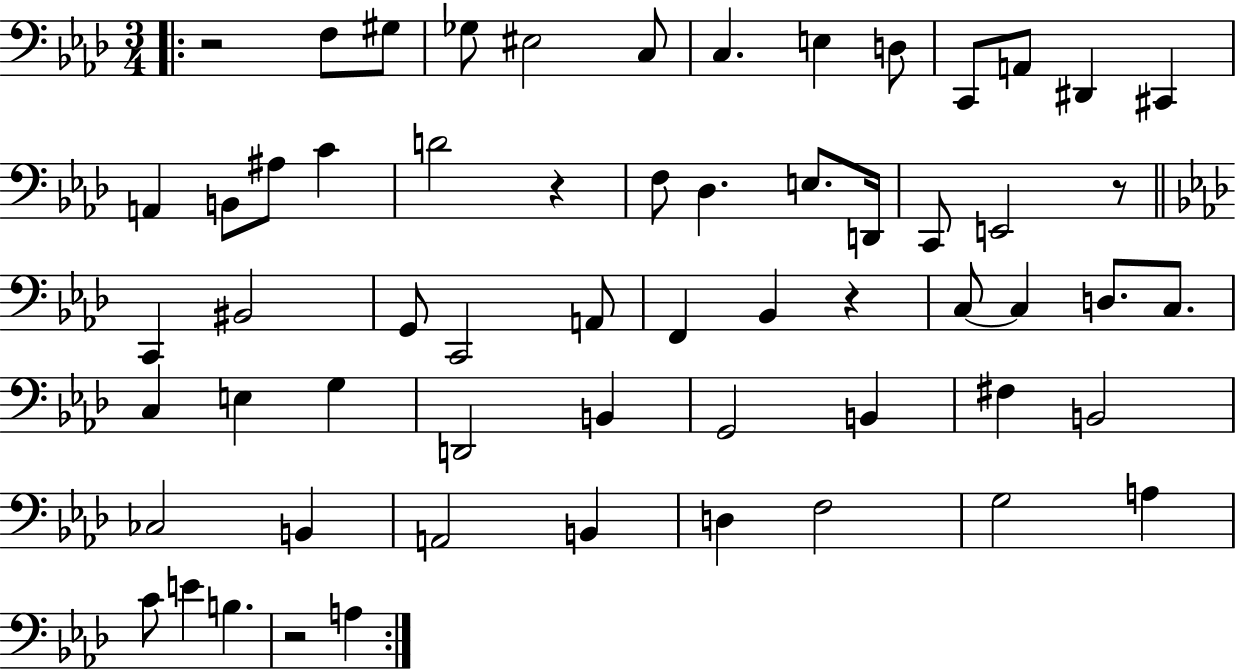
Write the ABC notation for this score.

X:1
T:
M:3/4
L:1/8
K:Ab clef=bass
|: z4 F, ^G, | _G, ^E,4 C, | C,3 =E,2 =D, | C,, =A,, ^D,,2 ^C,,2 |
=A,,2 =B,, ^A, C2 | =D4 z2 | F, D,3 =E,3/2 =D,,/2 | C,, =E,,4 z ||
K:Ab clef=bass
C,,2 ^B,,4 | G,, C,,4 =A,, | F,,2 B,,2 z2 | C,- C,2 =D,3/2 C,3/2 |
C,2 =E,2 G,2 | =D,,4 =B,,2 | G,,4 =B,,2 | ^F,2 =B,,4 |
_C,4 =B,,2 | =A,,4 =B,,2 | =D,2 F,4 | G,4 =A,2 |
C =E2 =B,3 | z4 =A,2 :|